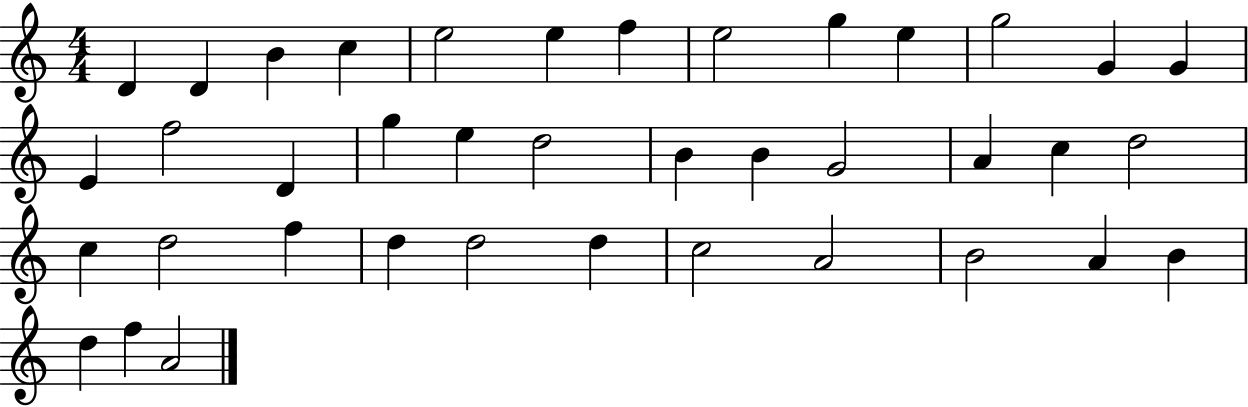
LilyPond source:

{
  \clef treble
  \numericTimeSignature
  \time 4/4
  \key c \major
  d'4 d'4 b'4 c''4 | e''2 e''4 f''4 | e''2 g''4 e''4 | g''2 g'4 g'4 | \break e'4 f''2 d'4 | g''4 e''4 d''2 | b'4 b'4 g'2 | a'4 c''4 d''2 | \break c''4 d''2 f''4 | d''4 d''2 d''4 | c''2 a'2 | b'2 a'4 b'4 | \break d''4 f''4 a'2 | \bar "|."
}